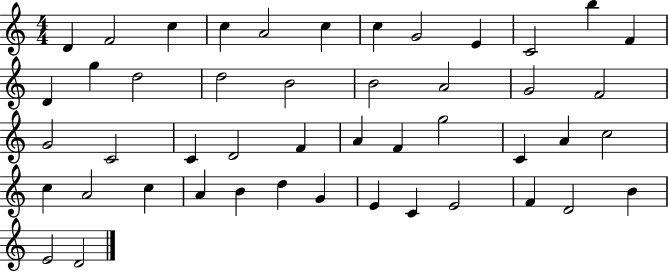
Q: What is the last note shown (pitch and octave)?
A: D4